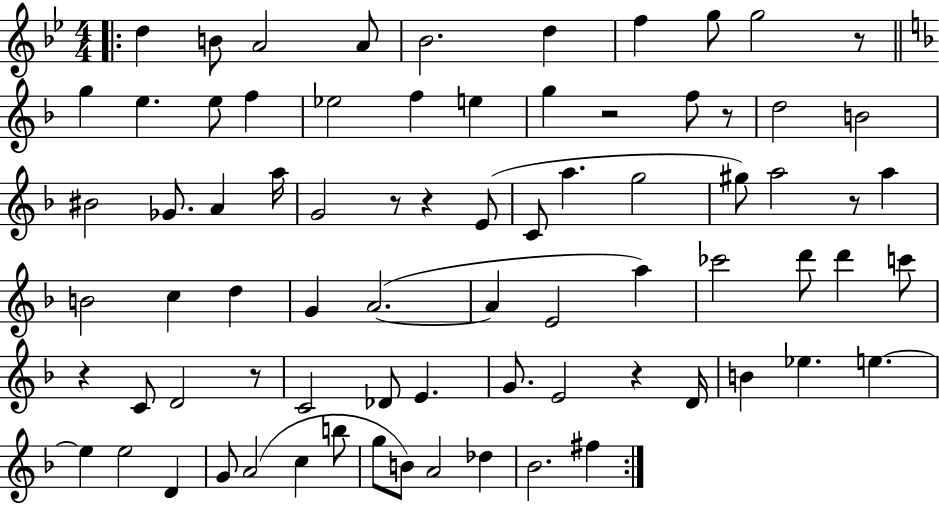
X:1
T:
M:4/4
L:1/8
K:Bb
|: d2 =B A4 A | B6 d2 | f2 g g4 z ||
K:Dm
g2 e3 e f2 | _e4 f2 =e2 | g2 z4 f z | d4 =B4 |
^B4 _G3/2 A2 a/2 | G4 z z2 (E | C a3 g4 | ^g) a4 z a2 |
=B4 c2 d2 | G2 (A6- | A2 E4 a2) | _c'4 d' d'2 =c' |
z2 C D4 z | C4 _D E3 | G3/2 E4 z2 D/2 | =B2 _e3 =e3- |
e2 e4 D2 | G (A4 c2 =b | g =B) A4 _d2 | B6 ^f2 :|